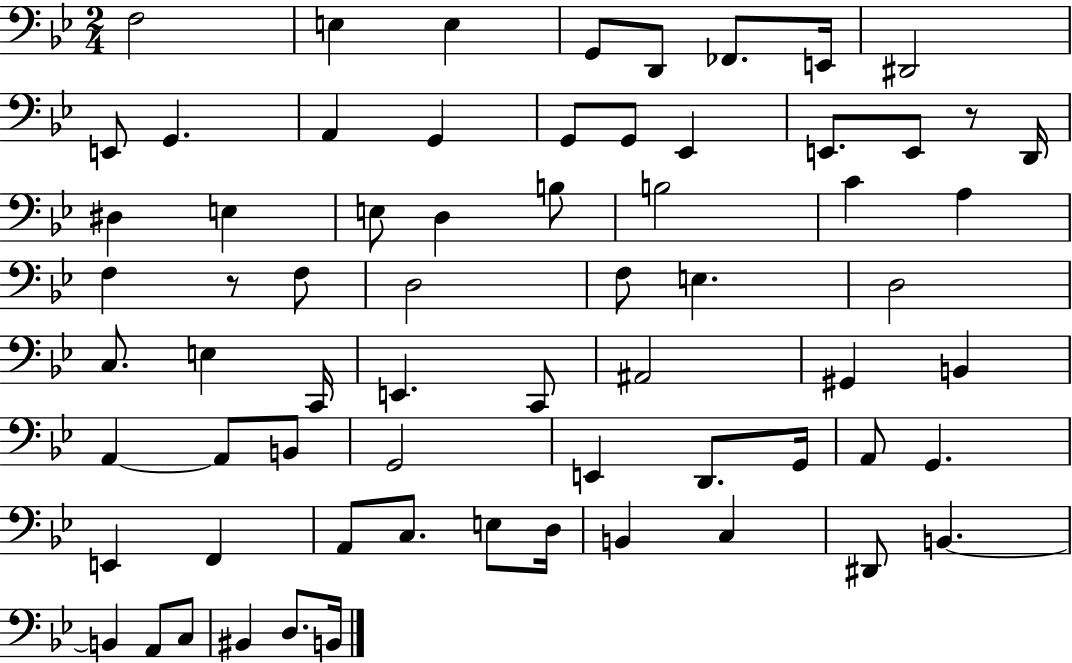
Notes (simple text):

F3/h E3/q E3/q G2/e D2/e Fb2/e. E2/s D#2/h E2/e G2/q. A2/q G2/q G2/e G2/e Eb2/q E2/e. E2/e R/e D2/s D#3/q E3/q E3/e D3/q B3/e B3/h C4/q A3/q F3/q R/e F3/e D3/h F3/e E3/q. D3/h C3/e. E3/q C2/s E2/q. C2/e A#2/h G#2/q B2/q A2/q A2/e B2/e G2/h E2/q D2/e. G2/s A2/e G2/q. E2/q F2/q A2/e C3/e. E3/e D3/s B2/q C3/q D#2/e B2/q. B2/q A2/e C3/e B#2/q D3/e. B2/s